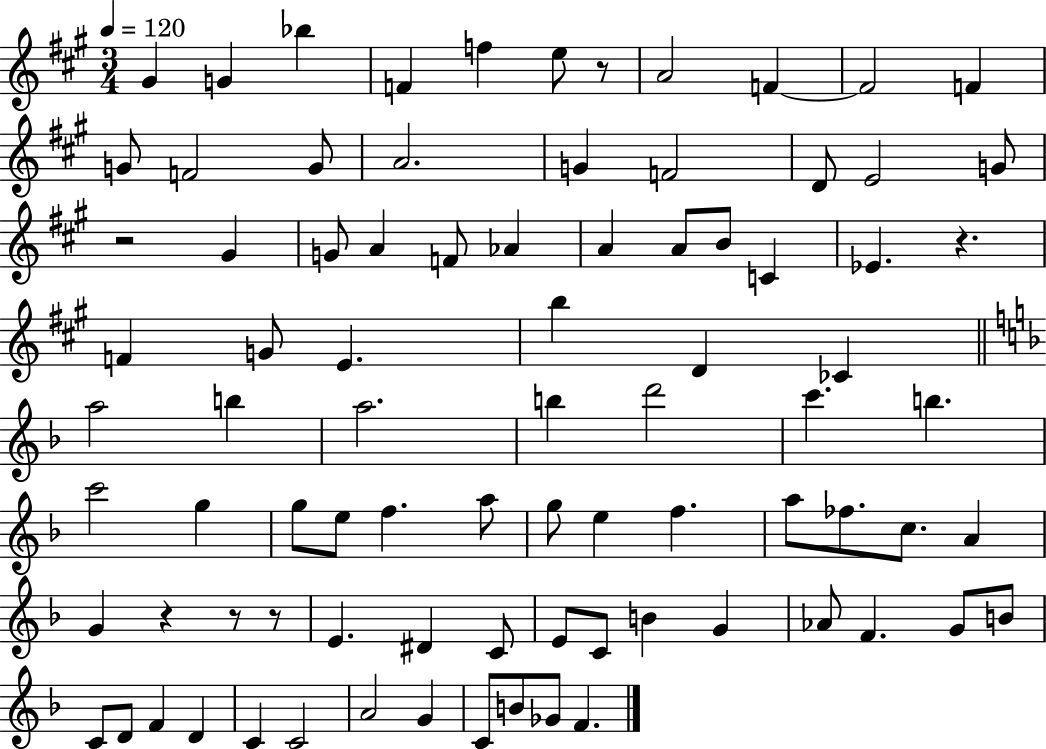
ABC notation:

X:1
T:
M:3/4
L:1/8
Q:1/4=120
K:A
G2 =G2 _b2 | =F2 =f2 e z | A4 =F2- | =F4 =F2 |
=G =F4 =G | A6 | =G2 =F4 | D E4 =G |
z4 G2 | =G A2 =F _A2 | A2 A B =C2 | _E3 z3 |
=F2 =G E3 | b2 D2 _C2 ||
K:F
a4 =b2 | a6 | =b2 d'4 | c'3 =b3 |
c'4 g2 | g e f3 a | g e2 f3 | a _f3/2 c3/2 A2 |
G2 z2 z z | E3 ^D2 C | E C =B2 G2 | _A F3 G =B |
C D F2 D2 | C2 C4 | A4 G2 | C =B _G F3 |]